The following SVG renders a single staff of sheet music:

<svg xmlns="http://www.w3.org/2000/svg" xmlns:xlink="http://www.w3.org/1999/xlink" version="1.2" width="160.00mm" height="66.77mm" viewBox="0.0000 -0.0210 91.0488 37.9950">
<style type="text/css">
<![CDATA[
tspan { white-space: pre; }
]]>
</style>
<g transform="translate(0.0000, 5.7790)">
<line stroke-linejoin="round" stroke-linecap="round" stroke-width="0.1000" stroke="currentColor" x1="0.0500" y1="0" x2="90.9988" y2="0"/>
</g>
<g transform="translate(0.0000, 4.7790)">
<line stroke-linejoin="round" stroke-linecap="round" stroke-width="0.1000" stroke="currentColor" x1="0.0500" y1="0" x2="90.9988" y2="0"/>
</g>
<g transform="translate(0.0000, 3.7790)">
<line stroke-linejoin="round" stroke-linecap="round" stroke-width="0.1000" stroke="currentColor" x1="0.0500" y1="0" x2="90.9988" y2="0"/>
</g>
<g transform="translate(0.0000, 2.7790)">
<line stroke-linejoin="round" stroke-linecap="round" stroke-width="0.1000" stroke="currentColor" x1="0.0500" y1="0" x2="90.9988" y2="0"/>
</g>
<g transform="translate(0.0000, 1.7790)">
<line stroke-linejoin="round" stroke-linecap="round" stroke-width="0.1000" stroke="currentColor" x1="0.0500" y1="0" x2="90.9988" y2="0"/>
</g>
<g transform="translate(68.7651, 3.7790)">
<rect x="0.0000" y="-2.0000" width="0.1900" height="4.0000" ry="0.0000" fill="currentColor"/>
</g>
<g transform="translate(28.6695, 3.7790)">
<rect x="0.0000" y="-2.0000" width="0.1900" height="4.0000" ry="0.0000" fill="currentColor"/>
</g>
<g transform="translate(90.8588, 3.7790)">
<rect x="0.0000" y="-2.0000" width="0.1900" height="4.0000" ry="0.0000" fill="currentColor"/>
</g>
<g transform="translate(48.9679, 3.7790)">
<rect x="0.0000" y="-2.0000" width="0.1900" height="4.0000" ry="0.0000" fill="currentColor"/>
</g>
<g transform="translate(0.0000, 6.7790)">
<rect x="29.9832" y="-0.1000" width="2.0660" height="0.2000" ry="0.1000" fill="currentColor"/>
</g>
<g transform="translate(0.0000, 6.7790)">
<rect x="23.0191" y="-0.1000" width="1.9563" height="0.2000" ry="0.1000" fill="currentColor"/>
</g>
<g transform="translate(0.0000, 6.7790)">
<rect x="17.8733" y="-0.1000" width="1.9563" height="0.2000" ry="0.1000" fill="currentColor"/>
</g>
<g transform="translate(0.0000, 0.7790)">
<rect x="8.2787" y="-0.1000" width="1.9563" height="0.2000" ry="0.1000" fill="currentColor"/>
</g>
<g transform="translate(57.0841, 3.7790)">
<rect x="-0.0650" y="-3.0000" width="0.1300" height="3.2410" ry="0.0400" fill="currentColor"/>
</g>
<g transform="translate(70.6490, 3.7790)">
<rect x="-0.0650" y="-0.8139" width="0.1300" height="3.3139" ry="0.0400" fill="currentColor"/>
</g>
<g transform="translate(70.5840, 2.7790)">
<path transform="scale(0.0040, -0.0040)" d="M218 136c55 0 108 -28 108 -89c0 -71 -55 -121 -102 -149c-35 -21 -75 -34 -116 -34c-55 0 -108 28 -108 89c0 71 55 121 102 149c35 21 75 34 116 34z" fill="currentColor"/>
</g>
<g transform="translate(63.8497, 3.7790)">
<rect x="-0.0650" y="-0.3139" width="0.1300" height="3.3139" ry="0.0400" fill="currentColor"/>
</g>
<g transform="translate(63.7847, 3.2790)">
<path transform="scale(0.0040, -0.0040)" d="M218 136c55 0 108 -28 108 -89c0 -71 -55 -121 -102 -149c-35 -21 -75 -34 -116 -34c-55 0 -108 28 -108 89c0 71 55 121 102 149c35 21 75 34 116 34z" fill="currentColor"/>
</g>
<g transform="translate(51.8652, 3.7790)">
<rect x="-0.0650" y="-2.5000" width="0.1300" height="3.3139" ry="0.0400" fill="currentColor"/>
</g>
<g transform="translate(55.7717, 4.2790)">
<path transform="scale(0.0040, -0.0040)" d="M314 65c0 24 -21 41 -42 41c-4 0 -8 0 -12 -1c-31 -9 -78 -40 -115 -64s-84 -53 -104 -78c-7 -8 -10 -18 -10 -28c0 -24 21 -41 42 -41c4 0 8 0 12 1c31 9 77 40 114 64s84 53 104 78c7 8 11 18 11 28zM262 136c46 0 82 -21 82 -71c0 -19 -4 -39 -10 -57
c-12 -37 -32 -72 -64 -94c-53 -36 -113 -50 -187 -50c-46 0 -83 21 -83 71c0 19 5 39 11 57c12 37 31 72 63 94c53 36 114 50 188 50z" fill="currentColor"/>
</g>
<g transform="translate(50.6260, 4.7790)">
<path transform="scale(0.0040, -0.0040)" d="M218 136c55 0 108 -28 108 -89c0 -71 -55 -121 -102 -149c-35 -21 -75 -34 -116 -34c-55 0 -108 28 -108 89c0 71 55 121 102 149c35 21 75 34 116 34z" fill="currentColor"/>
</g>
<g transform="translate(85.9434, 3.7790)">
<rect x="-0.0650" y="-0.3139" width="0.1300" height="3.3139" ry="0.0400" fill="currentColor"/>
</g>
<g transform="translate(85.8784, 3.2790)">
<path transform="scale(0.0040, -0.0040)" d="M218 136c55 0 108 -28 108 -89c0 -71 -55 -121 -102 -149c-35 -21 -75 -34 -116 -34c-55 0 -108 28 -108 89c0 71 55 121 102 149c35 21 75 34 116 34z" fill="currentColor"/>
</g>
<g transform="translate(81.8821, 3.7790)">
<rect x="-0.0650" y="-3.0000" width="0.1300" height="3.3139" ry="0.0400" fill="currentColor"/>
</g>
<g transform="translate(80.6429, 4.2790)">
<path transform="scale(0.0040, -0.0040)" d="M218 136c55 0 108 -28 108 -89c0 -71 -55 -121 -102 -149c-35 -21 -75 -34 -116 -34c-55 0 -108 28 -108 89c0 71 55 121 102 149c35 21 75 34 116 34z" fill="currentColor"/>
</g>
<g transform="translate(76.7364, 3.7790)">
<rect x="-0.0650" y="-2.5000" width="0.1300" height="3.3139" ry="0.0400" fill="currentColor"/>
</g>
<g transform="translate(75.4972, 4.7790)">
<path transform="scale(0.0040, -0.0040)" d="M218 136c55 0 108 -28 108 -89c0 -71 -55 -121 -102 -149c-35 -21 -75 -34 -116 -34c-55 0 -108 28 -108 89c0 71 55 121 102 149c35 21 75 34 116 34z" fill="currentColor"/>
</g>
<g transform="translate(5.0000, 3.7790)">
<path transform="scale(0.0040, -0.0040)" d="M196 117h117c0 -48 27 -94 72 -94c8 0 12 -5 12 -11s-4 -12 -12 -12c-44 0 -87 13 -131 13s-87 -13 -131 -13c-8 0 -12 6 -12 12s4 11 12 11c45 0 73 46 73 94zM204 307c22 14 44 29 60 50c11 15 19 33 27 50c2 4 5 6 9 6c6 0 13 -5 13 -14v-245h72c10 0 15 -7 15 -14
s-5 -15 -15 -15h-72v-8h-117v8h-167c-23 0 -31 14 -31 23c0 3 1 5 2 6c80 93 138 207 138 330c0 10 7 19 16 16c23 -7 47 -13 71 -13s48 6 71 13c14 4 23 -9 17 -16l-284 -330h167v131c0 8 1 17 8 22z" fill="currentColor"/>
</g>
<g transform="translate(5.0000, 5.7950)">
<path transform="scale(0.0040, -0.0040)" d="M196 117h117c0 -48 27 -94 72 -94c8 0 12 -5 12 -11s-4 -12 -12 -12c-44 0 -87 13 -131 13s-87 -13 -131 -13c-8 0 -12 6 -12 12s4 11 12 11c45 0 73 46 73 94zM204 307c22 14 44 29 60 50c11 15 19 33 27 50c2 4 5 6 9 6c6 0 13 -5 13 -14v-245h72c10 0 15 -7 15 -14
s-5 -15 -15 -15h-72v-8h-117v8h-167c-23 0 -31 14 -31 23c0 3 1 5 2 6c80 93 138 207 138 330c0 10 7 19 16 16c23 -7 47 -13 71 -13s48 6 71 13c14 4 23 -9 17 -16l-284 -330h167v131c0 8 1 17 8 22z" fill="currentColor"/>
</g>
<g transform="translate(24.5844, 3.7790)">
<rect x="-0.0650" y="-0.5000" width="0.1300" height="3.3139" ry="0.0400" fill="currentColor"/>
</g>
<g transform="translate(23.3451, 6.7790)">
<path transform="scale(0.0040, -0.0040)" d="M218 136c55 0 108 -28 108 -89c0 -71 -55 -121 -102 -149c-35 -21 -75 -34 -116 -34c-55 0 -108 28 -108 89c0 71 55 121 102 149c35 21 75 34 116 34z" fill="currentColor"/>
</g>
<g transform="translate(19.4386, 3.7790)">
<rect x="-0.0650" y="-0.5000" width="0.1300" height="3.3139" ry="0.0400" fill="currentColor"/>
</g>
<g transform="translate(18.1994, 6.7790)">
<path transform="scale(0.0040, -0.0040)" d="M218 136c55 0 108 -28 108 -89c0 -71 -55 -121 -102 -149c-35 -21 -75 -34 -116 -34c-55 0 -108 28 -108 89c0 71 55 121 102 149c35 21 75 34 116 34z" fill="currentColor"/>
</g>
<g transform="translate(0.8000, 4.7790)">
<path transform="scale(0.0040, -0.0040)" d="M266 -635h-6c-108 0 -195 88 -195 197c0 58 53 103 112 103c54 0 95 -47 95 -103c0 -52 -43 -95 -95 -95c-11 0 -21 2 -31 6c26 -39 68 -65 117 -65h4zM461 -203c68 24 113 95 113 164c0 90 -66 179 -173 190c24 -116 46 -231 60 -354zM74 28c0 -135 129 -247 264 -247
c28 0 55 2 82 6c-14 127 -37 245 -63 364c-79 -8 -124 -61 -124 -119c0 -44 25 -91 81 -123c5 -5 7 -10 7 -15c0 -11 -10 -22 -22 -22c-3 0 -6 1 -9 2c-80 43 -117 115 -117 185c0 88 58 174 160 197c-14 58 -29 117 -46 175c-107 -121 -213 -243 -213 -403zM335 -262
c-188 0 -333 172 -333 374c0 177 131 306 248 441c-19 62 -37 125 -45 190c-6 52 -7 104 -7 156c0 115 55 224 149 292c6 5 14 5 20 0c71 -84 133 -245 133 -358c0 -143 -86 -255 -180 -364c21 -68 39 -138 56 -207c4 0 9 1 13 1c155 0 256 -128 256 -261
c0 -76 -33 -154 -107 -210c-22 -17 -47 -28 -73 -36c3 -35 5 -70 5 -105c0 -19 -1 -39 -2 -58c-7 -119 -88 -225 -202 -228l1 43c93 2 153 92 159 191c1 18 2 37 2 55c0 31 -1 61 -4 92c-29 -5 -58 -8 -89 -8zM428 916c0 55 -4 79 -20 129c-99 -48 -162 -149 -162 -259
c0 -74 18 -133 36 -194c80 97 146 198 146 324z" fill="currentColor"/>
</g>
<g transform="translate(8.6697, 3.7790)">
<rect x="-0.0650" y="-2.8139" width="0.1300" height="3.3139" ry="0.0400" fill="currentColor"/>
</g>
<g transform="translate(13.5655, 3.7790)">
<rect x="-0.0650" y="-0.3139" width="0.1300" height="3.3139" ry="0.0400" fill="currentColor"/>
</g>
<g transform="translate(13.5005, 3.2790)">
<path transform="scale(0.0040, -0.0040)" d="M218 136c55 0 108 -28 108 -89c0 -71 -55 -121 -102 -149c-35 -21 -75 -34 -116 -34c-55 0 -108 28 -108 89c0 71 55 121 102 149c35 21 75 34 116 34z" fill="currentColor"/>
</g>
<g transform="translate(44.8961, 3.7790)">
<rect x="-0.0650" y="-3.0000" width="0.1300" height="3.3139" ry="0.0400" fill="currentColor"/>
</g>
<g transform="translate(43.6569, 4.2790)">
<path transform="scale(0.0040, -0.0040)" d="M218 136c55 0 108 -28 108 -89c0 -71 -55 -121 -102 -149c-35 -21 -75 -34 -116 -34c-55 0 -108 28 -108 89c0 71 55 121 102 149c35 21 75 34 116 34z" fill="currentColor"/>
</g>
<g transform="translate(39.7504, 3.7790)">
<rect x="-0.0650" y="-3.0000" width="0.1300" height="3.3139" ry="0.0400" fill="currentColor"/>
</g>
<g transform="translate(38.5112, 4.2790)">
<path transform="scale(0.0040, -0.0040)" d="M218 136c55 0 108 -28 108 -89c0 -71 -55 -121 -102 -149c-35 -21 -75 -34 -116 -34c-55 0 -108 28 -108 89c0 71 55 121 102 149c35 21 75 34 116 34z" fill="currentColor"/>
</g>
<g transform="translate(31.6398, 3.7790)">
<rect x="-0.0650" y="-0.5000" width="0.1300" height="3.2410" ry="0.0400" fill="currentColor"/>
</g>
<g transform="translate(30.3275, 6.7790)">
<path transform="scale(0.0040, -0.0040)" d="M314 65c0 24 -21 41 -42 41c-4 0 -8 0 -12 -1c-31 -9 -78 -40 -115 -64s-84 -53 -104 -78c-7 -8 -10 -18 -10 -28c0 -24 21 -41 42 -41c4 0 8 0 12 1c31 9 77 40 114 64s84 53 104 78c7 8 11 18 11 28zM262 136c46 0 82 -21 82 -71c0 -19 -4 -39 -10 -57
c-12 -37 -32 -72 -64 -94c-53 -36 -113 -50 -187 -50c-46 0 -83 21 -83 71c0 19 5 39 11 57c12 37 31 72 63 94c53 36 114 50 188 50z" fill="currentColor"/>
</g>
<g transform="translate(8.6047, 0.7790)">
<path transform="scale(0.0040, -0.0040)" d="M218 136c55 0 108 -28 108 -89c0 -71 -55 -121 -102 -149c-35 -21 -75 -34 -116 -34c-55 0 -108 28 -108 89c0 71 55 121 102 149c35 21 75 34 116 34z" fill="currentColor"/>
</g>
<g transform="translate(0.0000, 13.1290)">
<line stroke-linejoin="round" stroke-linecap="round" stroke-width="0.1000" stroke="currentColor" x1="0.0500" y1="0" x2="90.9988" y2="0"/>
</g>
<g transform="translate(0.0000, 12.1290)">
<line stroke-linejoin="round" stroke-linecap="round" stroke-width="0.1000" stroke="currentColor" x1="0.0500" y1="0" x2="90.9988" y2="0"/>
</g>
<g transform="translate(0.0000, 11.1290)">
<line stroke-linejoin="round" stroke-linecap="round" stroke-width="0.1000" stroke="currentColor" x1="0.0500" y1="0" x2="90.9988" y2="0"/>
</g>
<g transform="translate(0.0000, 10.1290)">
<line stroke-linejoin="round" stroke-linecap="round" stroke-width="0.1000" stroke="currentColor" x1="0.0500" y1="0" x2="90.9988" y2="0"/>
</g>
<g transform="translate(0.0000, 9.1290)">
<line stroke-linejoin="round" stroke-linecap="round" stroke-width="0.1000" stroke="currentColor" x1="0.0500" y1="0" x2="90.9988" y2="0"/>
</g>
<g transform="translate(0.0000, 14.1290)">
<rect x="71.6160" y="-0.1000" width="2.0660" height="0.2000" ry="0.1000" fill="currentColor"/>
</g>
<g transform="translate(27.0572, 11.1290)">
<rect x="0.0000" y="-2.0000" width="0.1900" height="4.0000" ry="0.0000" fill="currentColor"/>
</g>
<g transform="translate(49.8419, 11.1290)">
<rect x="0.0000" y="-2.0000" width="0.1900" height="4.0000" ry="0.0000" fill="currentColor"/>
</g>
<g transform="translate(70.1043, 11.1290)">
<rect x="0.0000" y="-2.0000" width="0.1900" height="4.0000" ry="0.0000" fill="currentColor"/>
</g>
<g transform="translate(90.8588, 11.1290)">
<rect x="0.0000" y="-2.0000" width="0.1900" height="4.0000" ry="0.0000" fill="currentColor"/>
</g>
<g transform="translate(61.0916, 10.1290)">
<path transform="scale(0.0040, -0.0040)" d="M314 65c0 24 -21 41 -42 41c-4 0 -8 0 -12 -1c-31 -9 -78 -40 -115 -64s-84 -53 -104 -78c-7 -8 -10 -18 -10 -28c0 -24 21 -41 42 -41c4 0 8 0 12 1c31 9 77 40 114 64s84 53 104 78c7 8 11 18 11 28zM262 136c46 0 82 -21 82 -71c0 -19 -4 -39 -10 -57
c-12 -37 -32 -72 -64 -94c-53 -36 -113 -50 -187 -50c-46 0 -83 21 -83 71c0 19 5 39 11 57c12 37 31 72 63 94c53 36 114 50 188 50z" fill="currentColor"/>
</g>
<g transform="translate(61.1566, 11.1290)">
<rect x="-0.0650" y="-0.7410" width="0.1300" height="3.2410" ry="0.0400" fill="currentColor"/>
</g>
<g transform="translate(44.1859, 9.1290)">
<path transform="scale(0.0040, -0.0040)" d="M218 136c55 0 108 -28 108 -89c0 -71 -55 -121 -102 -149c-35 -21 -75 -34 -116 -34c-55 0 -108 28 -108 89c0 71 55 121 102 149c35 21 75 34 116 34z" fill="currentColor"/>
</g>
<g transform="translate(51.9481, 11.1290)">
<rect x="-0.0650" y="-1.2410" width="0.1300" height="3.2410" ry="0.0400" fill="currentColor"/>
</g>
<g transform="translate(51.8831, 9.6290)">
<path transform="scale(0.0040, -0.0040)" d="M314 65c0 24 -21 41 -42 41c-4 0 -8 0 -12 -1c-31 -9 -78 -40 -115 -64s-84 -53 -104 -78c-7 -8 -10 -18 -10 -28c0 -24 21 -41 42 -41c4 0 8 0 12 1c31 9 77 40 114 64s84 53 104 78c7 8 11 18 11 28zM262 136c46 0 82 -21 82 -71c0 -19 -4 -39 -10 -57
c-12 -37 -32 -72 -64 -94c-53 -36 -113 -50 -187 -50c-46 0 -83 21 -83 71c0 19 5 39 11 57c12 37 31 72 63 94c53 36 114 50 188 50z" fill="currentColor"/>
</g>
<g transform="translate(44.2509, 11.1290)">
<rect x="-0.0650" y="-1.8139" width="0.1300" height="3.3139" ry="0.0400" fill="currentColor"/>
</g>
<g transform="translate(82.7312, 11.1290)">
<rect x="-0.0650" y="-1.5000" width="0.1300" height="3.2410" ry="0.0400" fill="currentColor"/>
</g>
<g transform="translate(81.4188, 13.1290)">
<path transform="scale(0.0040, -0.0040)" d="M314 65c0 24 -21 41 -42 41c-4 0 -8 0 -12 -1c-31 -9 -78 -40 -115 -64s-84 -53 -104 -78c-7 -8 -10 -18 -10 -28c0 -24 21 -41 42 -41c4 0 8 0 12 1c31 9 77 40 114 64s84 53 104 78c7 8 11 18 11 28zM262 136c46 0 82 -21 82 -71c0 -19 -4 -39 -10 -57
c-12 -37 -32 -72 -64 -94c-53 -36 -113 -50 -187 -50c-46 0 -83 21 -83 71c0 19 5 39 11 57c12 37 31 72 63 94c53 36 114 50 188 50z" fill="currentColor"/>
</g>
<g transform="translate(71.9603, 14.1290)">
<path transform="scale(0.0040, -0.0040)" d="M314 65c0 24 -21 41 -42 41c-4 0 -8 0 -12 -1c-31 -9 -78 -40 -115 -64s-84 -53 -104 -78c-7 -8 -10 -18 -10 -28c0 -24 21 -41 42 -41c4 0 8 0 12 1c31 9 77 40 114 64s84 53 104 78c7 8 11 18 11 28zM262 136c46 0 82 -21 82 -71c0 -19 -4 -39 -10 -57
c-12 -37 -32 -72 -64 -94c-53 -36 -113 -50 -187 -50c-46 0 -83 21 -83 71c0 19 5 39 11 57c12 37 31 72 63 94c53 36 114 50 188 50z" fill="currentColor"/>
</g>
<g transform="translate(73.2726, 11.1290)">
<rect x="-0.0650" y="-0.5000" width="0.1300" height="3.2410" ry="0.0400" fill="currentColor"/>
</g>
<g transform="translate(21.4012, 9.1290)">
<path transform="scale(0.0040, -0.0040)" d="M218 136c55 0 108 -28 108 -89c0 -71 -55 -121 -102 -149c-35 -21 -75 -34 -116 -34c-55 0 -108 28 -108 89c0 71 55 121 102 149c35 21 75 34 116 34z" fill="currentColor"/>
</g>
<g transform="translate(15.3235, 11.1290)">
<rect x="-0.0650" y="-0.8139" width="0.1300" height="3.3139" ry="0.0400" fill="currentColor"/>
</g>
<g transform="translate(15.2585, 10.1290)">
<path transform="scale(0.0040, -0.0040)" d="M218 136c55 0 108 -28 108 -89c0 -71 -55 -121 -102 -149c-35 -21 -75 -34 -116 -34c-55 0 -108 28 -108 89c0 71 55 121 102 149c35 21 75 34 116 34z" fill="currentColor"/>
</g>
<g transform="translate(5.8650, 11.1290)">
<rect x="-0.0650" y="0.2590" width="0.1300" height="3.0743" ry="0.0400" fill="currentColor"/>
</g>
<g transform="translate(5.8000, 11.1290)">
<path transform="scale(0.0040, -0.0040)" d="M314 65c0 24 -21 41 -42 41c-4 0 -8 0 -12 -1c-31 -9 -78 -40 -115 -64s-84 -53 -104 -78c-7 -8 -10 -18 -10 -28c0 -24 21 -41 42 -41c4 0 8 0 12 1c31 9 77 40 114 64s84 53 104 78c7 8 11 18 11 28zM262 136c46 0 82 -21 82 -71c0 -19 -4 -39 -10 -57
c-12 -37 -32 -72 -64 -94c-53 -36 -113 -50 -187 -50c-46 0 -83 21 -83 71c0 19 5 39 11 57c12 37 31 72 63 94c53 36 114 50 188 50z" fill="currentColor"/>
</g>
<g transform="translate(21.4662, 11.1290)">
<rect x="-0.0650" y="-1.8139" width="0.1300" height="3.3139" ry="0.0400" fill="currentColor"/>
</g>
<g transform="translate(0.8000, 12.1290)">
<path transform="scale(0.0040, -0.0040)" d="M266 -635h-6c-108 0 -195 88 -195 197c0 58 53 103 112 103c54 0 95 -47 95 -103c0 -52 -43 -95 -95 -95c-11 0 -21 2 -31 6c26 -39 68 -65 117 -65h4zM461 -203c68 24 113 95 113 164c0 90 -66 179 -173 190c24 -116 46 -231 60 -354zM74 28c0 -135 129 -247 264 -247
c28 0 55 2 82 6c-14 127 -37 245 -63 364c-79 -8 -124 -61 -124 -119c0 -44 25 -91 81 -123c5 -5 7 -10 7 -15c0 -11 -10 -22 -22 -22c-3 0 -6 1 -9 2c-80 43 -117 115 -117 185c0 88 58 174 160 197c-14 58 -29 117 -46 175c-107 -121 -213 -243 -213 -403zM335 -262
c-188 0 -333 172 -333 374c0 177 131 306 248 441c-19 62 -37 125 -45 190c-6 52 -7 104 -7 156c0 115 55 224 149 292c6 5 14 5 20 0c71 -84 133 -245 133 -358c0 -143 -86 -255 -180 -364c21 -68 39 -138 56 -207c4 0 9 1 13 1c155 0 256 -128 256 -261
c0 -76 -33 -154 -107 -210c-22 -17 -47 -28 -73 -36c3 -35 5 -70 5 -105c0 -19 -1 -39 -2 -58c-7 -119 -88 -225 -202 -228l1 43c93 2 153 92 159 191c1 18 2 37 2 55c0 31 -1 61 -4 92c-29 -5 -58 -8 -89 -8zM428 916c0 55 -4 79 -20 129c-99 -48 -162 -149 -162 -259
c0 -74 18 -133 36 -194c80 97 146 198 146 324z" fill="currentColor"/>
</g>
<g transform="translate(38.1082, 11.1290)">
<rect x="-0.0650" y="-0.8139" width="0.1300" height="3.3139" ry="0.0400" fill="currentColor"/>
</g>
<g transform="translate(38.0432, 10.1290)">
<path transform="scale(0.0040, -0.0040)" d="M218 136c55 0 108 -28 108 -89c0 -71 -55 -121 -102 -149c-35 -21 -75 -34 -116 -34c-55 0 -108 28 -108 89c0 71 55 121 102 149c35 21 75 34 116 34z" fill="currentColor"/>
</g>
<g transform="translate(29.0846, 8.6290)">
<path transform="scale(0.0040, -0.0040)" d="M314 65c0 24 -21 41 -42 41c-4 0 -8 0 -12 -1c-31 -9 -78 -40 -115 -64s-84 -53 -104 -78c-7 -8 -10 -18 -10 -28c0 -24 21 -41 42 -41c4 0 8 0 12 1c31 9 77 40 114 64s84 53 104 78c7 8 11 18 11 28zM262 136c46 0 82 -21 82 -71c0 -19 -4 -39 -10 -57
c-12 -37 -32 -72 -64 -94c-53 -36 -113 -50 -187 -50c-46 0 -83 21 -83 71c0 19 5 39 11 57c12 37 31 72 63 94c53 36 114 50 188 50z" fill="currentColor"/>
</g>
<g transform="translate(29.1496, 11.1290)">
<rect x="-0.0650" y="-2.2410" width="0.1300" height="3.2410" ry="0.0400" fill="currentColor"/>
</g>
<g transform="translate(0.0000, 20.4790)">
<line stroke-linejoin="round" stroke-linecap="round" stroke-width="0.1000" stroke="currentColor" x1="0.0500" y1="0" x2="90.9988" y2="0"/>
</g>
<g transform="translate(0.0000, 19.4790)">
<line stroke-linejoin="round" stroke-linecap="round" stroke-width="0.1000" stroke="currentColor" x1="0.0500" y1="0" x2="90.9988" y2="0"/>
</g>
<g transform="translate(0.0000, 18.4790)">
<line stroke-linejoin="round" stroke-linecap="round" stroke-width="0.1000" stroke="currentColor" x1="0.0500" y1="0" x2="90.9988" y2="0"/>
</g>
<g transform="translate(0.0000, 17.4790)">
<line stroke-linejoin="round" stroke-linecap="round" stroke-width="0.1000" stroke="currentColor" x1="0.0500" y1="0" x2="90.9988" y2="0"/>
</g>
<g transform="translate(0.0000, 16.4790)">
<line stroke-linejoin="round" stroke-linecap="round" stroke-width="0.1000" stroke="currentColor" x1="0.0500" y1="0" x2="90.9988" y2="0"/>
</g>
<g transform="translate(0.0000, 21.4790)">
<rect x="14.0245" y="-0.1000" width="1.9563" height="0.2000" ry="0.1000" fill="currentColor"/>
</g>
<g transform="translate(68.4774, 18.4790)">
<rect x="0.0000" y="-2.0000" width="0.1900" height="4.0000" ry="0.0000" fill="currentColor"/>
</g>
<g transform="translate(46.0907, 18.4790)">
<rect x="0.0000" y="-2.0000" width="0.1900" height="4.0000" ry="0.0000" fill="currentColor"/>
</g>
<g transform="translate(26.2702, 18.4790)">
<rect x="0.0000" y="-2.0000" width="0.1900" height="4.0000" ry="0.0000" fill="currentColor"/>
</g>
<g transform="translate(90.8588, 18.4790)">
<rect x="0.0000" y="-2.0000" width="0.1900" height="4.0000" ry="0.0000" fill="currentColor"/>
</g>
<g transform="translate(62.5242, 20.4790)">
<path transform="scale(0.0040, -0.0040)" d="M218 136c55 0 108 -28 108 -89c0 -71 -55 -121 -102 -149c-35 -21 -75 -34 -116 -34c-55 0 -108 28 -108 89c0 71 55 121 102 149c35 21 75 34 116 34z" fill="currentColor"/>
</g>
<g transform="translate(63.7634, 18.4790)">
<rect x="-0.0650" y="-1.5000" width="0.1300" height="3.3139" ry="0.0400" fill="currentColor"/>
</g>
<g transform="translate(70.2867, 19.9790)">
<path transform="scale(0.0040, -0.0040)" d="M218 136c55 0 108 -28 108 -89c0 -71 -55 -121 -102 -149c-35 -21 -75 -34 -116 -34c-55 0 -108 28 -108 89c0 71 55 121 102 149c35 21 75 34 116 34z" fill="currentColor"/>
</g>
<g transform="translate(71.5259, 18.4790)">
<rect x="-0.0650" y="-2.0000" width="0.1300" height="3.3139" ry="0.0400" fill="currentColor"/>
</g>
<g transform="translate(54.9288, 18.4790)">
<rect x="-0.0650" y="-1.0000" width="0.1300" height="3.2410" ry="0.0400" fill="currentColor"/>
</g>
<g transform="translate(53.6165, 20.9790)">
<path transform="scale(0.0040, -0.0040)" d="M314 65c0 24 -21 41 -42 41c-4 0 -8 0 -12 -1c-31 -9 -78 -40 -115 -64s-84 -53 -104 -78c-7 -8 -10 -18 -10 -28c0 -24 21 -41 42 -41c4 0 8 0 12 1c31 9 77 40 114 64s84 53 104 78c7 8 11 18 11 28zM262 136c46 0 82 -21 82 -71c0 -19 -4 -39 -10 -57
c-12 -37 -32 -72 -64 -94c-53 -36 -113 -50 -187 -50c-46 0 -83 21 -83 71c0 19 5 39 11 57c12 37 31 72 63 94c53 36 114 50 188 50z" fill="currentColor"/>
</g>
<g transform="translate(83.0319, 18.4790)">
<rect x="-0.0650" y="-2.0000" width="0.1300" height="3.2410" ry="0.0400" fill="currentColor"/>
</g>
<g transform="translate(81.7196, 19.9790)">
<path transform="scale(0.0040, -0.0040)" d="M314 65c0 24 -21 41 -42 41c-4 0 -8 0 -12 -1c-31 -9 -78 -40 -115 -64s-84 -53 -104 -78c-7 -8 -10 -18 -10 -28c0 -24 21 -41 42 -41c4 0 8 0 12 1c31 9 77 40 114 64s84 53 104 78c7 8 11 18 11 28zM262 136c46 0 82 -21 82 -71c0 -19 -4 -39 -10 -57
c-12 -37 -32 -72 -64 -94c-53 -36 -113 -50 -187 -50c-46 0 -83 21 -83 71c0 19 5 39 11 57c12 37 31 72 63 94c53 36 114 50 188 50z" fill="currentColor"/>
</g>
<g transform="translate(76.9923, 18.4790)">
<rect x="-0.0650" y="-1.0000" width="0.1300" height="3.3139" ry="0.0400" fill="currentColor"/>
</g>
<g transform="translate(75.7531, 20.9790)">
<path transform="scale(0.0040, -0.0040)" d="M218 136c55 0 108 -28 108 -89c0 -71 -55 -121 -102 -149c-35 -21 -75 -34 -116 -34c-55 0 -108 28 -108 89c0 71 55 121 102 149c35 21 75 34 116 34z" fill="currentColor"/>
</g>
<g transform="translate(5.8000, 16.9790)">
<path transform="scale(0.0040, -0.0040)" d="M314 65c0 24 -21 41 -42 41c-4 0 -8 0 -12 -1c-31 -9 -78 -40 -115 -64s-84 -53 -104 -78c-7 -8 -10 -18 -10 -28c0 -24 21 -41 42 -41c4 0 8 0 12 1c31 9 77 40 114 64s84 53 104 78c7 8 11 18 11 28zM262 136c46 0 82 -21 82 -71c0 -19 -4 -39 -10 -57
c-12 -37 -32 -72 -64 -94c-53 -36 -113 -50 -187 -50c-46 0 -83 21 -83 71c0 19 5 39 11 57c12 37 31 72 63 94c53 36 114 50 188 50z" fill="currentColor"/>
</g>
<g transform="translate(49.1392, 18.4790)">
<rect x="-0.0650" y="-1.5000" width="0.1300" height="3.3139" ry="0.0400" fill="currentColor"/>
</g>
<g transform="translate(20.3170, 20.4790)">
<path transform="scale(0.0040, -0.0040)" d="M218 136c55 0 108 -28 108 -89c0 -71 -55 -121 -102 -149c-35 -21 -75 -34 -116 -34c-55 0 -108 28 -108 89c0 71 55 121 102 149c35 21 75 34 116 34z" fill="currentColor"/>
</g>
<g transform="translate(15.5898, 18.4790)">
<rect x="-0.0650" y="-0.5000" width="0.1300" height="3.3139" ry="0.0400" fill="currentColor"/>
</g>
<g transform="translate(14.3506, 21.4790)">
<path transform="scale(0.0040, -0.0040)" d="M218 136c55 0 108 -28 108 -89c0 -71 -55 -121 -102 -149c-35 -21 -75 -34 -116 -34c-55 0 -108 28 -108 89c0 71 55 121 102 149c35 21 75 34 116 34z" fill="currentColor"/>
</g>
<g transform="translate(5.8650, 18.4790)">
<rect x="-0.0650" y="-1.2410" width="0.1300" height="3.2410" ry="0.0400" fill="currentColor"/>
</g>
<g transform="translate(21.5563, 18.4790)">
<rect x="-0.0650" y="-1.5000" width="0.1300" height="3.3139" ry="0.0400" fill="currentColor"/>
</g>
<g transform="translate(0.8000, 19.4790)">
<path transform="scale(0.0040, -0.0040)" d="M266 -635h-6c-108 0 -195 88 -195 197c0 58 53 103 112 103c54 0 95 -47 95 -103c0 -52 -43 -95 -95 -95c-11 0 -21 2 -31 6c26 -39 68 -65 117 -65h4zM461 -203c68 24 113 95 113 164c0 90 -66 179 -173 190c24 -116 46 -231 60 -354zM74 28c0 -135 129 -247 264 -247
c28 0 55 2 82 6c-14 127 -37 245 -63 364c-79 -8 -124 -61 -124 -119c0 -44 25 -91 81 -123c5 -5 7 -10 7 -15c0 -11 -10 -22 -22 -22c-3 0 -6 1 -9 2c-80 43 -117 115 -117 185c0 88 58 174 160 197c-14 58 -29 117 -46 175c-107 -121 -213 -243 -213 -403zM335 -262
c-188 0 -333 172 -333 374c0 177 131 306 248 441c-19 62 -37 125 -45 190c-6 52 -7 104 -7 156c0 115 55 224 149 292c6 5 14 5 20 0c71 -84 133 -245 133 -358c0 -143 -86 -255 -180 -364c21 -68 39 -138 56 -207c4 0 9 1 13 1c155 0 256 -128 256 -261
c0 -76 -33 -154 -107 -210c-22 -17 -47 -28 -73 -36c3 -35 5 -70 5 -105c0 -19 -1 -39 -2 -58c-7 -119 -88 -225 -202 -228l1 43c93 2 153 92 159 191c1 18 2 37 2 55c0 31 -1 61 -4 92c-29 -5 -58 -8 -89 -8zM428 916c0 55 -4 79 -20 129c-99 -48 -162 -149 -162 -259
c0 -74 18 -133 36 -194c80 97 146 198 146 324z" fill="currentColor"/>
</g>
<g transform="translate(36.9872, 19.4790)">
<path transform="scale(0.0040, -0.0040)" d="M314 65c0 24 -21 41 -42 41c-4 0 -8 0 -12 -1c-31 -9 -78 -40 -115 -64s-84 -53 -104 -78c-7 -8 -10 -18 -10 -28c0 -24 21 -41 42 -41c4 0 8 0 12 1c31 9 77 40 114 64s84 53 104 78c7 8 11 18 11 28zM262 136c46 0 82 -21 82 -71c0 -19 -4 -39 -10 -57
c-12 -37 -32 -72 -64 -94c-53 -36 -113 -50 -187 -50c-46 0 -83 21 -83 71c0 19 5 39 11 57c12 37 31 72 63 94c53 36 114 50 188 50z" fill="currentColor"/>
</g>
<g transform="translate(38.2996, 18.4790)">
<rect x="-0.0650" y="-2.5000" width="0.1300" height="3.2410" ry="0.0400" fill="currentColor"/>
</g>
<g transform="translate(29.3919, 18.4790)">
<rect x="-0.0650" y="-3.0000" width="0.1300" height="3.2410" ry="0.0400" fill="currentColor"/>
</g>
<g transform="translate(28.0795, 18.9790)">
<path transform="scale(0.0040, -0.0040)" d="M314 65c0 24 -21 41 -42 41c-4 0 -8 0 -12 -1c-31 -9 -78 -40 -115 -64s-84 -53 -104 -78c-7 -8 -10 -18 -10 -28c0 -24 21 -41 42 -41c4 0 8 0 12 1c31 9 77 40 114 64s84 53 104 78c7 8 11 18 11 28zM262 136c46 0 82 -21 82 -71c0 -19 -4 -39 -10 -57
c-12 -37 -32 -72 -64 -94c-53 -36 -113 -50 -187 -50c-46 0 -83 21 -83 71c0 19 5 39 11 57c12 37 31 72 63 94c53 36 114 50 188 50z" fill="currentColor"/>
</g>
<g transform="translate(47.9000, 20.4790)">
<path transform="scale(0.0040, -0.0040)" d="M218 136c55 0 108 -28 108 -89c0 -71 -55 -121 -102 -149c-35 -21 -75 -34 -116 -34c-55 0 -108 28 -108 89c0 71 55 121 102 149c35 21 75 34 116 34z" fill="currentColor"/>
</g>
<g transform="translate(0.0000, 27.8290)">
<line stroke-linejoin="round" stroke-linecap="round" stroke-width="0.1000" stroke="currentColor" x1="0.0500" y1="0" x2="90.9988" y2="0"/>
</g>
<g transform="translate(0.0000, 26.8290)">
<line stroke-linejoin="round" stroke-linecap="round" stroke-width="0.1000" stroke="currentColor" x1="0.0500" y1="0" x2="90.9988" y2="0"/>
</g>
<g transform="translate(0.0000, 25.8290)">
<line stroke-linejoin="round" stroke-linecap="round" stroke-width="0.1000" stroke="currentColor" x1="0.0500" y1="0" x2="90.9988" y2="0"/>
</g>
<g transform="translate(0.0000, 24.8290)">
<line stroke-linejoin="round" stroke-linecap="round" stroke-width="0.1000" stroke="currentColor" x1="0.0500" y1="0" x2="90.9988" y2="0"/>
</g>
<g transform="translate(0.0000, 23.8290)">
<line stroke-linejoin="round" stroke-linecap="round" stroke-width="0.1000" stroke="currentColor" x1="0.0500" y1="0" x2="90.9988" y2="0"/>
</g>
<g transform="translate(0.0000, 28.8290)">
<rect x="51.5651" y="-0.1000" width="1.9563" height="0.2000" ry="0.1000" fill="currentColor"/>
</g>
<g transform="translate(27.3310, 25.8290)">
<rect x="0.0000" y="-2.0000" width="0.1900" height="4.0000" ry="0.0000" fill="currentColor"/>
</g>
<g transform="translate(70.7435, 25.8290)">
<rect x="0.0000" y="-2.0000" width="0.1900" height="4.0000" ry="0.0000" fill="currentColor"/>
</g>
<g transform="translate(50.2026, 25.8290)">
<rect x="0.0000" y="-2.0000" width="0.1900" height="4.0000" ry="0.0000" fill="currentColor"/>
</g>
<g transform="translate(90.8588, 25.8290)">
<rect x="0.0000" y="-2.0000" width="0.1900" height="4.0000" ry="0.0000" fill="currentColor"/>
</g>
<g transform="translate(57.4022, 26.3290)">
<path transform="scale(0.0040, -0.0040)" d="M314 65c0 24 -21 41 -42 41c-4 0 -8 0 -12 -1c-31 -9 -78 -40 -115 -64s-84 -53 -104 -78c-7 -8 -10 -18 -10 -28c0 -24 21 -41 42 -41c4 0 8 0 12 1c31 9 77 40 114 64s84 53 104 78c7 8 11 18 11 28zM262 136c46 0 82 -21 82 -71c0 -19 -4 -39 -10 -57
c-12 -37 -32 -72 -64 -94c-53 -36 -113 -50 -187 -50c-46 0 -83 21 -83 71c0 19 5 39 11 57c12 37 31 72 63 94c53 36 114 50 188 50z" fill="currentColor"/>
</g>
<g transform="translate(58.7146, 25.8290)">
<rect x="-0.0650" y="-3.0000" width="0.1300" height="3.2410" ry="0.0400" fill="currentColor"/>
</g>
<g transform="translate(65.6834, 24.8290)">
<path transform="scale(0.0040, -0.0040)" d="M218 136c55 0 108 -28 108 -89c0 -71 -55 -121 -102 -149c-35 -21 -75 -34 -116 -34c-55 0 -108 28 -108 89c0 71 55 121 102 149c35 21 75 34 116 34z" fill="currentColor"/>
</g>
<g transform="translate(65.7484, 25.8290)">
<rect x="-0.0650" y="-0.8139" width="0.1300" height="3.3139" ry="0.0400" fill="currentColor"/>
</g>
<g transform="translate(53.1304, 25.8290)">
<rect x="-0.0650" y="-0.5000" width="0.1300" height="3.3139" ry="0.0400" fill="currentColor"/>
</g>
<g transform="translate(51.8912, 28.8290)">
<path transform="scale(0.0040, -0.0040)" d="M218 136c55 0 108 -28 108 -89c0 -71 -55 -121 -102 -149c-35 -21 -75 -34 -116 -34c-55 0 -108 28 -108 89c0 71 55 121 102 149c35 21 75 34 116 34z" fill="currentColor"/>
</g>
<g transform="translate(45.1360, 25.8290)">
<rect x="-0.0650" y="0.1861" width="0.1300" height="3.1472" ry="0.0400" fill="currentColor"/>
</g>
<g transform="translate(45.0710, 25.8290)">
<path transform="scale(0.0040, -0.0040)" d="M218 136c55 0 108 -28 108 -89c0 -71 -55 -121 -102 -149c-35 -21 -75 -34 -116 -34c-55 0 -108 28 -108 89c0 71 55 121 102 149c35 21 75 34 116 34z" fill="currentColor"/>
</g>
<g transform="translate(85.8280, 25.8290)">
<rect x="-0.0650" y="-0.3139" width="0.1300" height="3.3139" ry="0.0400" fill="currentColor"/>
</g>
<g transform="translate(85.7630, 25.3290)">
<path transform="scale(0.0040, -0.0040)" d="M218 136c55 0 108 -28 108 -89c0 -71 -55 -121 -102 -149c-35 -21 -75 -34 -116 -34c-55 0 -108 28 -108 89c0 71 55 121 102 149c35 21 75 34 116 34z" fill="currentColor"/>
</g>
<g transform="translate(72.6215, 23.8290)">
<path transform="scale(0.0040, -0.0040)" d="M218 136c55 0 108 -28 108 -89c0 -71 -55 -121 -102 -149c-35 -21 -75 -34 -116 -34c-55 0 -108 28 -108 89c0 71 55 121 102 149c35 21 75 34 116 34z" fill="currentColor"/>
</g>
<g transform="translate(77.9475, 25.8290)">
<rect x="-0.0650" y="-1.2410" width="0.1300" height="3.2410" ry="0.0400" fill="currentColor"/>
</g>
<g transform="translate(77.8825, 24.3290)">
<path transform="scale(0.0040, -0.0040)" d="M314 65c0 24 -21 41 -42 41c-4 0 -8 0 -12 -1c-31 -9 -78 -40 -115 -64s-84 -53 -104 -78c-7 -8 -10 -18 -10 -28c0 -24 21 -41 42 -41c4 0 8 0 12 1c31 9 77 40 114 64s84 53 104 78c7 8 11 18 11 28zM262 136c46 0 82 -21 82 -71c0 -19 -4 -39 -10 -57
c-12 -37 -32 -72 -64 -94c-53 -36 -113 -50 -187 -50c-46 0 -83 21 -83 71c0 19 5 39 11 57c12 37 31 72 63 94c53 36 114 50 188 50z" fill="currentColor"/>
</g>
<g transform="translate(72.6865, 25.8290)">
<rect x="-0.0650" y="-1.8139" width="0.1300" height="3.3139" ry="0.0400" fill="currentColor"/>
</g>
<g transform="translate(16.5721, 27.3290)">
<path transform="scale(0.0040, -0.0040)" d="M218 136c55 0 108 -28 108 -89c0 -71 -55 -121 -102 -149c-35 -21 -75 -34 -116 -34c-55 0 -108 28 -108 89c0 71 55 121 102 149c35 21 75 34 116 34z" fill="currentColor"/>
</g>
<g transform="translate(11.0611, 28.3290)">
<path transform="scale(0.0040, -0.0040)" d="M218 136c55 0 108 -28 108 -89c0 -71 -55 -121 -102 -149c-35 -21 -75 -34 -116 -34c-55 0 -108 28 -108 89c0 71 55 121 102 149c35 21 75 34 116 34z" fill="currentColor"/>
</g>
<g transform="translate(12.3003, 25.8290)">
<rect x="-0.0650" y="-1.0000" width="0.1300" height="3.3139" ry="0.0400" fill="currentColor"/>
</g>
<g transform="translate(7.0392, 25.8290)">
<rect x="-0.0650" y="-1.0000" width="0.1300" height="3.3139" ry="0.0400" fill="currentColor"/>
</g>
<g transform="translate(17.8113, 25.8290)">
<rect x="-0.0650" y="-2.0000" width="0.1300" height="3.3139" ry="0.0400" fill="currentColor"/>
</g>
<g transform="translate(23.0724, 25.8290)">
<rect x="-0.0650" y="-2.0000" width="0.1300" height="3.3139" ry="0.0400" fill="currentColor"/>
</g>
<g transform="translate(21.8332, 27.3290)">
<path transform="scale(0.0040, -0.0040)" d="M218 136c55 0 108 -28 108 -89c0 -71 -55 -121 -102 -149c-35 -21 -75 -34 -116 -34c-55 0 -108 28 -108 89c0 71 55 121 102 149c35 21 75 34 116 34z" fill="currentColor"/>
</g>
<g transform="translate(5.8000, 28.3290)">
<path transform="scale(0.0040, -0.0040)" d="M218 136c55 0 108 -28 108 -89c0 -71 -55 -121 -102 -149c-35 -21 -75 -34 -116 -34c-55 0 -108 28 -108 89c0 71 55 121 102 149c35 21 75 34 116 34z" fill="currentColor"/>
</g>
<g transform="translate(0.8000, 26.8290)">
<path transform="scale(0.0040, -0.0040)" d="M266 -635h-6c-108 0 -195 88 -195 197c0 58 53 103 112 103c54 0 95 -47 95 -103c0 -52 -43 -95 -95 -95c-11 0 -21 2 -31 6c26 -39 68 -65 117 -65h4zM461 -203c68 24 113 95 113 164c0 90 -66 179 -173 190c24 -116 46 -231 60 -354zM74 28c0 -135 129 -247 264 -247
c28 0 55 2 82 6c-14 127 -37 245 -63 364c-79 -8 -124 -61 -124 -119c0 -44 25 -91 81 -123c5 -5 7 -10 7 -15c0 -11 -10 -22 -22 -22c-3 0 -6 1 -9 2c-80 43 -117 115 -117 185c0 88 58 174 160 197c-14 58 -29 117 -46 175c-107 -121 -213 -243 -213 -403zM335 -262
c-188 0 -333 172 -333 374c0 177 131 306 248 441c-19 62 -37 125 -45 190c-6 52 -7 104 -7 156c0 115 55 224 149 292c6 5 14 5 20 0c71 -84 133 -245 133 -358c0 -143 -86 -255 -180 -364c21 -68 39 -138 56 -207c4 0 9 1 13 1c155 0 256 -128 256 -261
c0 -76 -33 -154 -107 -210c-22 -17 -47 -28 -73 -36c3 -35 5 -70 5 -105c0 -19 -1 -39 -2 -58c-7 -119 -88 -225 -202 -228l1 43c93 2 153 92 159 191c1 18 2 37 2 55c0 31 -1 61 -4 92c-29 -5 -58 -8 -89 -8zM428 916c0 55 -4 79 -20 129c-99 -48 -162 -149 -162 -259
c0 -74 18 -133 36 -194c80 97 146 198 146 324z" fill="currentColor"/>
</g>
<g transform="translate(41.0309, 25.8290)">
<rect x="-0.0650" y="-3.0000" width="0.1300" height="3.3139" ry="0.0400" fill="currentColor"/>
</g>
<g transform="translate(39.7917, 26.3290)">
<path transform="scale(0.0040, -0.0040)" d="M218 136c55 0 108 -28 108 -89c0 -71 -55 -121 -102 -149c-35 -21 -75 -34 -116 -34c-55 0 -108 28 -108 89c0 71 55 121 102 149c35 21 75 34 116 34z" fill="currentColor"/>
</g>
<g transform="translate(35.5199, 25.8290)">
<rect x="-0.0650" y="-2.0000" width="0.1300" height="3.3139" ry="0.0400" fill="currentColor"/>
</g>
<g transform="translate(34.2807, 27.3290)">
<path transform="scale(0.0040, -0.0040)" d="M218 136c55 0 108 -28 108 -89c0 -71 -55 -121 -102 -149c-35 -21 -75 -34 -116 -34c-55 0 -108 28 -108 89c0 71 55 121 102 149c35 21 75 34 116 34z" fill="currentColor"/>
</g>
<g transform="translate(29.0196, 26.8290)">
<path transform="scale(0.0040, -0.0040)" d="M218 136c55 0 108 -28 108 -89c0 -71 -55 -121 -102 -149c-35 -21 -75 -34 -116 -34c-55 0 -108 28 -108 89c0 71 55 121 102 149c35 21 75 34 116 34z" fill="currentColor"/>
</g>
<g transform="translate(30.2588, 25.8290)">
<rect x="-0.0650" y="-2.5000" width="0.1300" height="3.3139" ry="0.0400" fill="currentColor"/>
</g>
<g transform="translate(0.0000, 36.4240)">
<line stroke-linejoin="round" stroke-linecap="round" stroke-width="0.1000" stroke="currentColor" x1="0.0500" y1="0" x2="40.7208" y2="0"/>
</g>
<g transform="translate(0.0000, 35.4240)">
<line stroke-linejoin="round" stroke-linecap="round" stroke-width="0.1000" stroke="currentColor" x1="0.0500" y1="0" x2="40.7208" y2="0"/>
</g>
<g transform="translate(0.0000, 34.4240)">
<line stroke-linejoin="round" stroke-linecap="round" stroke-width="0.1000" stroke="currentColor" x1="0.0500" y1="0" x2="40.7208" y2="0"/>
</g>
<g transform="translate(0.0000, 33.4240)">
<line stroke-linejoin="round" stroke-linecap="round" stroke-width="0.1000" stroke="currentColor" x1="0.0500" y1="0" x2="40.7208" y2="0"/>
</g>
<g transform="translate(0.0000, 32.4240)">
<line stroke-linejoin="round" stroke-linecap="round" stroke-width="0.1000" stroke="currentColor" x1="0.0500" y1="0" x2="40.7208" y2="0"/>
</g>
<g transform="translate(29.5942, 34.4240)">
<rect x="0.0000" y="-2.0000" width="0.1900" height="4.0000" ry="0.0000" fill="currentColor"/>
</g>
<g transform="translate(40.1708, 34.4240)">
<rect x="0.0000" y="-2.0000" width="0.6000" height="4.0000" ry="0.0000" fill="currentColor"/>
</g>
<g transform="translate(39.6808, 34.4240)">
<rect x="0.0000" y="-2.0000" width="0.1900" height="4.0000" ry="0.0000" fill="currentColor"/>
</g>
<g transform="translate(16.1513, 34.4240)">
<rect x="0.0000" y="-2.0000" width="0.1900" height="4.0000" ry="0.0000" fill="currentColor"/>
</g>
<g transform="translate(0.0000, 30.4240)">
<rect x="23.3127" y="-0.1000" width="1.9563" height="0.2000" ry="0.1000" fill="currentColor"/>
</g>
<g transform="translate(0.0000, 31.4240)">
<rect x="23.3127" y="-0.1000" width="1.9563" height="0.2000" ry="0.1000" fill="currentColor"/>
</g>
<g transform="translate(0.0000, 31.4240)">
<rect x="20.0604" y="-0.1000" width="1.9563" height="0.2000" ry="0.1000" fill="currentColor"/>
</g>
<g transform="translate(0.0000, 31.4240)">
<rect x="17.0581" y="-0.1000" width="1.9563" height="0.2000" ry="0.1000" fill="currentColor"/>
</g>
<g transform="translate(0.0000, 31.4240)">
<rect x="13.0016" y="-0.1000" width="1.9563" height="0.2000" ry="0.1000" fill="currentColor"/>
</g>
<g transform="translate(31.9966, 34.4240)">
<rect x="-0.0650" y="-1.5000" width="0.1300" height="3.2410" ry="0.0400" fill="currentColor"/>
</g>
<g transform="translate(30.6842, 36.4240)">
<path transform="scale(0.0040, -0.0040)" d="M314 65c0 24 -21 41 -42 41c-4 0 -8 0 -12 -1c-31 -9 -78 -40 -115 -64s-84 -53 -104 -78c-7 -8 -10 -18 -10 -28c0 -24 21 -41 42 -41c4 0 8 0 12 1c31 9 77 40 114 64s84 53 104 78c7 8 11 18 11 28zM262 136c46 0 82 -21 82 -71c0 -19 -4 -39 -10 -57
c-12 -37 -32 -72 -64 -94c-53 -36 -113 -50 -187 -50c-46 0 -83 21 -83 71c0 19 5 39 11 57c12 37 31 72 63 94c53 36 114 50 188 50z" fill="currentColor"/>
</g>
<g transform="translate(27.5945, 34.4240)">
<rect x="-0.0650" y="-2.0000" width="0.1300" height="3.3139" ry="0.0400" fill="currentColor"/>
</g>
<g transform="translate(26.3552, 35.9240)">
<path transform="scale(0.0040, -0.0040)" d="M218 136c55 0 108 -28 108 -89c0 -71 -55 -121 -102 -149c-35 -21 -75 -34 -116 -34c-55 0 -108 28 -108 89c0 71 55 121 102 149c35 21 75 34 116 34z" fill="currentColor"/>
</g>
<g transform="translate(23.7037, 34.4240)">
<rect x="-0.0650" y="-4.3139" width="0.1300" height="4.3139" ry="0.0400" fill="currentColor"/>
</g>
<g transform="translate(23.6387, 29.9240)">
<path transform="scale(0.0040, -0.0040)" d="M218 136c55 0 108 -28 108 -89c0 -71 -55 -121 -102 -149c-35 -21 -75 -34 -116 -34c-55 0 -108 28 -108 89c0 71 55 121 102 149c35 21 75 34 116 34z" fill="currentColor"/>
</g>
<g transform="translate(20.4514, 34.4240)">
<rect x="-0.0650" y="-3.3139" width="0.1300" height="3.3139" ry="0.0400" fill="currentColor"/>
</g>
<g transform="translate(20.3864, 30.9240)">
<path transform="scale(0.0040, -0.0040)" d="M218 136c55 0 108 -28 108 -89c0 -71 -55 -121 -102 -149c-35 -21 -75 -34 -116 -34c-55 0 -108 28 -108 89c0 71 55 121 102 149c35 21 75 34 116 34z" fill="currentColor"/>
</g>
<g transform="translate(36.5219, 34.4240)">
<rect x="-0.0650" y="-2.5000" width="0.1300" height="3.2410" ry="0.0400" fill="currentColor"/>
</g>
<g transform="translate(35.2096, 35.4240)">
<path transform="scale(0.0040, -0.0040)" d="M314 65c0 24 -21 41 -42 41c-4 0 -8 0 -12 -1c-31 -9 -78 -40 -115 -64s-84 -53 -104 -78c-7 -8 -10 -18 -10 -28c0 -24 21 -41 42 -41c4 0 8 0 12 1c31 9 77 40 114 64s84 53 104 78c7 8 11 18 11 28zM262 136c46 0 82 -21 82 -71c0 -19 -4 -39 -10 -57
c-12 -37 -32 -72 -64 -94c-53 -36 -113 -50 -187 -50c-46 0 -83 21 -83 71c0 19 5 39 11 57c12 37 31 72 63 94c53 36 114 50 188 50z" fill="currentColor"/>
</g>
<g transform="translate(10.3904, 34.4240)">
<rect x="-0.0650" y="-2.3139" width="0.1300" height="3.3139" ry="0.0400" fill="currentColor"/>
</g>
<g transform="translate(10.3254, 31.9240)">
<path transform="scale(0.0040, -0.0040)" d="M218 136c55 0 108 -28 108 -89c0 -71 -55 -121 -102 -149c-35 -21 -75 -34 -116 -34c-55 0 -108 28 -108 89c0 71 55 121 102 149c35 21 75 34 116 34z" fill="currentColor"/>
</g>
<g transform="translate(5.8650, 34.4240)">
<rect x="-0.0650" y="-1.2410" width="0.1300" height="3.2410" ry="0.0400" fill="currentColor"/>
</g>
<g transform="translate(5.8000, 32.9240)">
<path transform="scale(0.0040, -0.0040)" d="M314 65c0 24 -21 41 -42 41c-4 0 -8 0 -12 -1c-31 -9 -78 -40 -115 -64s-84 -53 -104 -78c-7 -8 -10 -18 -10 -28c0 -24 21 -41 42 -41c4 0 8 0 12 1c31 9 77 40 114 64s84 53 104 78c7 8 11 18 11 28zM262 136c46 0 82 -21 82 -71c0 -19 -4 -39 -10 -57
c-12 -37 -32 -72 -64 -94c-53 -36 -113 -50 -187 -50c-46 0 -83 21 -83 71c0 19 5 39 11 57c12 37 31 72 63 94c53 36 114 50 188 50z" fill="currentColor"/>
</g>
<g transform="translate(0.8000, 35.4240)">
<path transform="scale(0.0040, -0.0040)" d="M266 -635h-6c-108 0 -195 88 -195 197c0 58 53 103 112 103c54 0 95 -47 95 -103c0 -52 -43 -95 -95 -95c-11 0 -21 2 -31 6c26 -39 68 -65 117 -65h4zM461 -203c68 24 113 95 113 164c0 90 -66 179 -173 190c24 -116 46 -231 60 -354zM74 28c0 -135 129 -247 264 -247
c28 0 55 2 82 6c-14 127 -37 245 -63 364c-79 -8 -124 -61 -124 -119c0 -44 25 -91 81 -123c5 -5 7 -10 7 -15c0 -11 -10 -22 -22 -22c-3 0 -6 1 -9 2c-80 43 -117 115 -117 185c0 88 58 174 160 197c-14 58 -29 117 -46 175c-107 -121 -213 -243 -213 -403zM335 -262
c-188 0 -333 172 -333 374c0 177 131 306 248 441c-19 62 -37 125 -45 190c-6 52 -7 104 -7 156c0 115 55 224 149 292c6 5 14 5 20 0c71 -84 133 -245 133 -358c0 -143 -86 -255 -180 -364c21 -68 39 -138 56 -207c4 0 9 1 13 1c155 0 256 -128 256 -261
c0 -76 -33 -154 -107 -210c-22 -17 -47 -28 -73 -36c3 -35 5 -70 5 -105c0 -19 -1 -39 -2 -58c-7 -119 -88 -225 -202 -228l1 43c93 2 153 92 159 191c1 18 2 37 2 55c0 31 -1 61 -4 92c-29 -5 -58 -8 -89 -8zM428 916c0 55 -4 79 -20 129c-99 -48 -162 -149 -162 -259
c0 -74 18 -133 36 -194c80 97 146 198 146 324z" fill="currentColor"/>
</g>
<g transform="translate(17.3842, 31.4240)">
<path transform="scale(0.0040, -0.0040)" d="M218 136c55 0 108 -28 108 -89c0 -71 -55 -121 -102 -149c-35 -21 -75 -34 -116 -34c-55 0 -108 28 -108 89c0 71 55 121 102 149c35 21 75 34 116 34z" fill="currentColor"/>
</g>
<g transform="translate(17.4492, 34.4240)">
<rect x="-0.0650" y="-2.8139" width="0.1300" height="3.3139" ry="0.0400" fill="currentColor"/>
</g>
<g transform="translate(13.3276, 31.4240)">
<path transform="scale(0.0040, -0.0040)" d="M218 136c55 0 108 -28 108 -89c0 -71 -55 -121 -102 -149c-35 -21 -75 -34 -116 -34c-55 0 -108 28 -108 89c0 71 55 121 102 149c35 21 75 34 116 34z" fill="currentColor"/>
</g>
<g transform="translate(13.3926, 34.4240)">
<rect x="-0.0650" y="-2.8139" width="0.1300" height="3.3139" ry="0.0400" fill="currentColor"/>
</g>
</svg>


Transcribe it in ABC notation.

X:1
T:
M:4/4
L:1/8
K:C
a2 c2 C2 C2 | C4 A2 A2 | G2 A4 c2 | d2 G2 A2 c2 |
B4 d2 f2 | g4 d2 f2 | e4 d4 | C4 E4 |
e4 C2 E2 | A4 G4 | E2 D4 E2 | F2 D2 F4 |
D2 D2 F2 F2 | G2 F2 A2 B2 | C2 A4 d2 | f2 e4 c2 |
e4 g2 a2 | a2 b2 d'2 F2 | E4 G4 |]